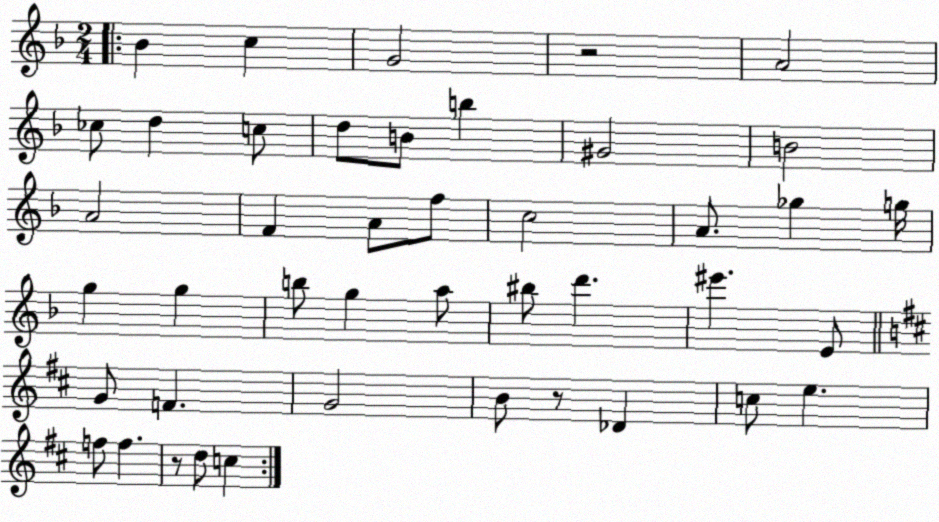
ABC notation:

X:1
T:
M:2/4
L:1/8
K:F
|: B2 c2 | G4 | z4 | A4 |
_c d2 =c | d =B =b2 | ^G4 | =B4 |
A4 | F2 A f | c4 | A3/2 _g2 =g/2 |
g2 g2 | =b g2 a | ^b d'3 | ^e'3 =E ||
K:D
G =F3 | G4 | B z _D2 | =c e3 |
=f =f3 | z d =c2 :|